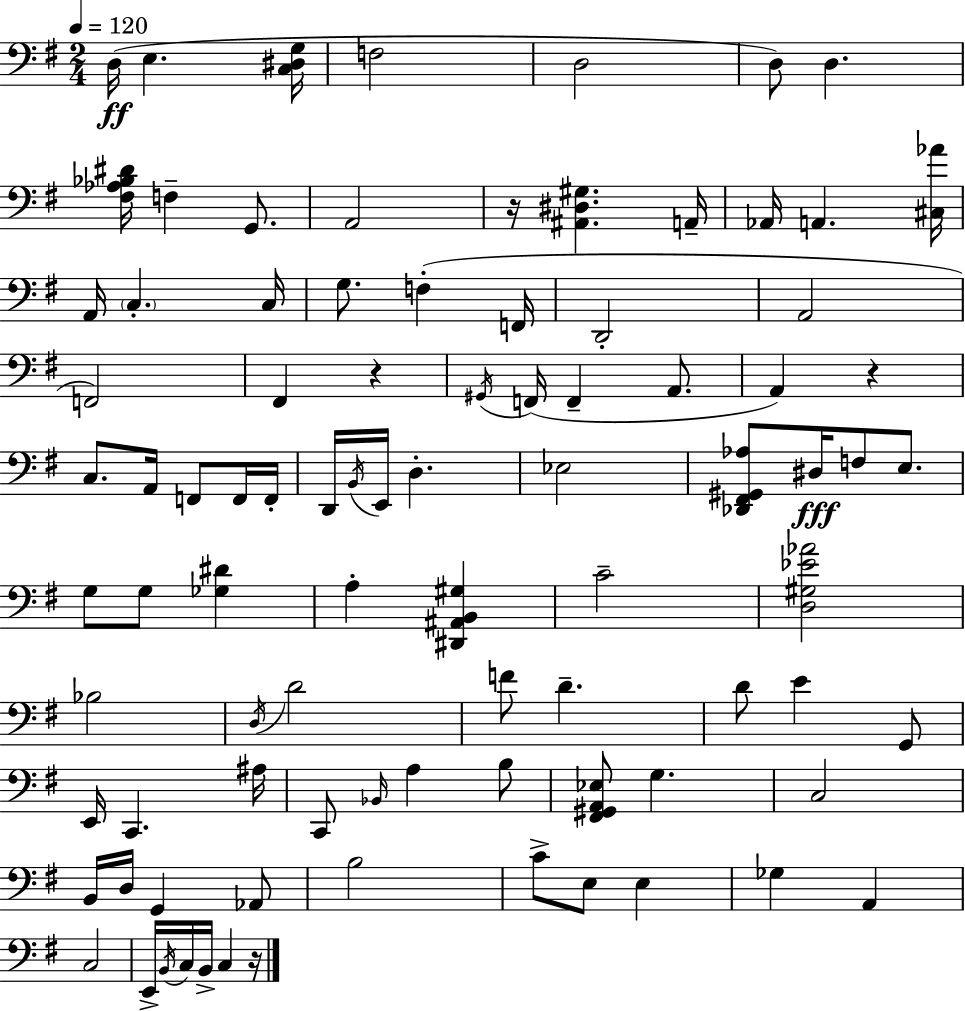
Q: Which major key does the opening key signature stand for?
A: G major